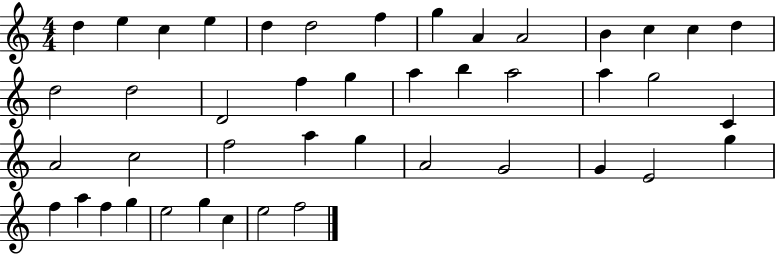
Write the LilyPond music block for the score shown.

{
  \clef treble
  \numericTimeSignature
  \time 4/4
  \key c \major
  d''4 e''4 c''4 e''4 | d''4 d''2 f''4 | g''4 a'4 a'2 | b'4 c''4 c''4 d''4 | \break d''2 d''2 | d'2 f''4 g''4 | a''4 b''4 a''2 | a''4 g''2 c'4 | \break a'2 c''2 | f''2 a''4 g''4 | a'2 g'2 | g'4 e'2 g''4 | \break f''4 a''4 f''4 g''4 | e''2 g''4 c''4 | e''2 f''2 | \bar "|."
}